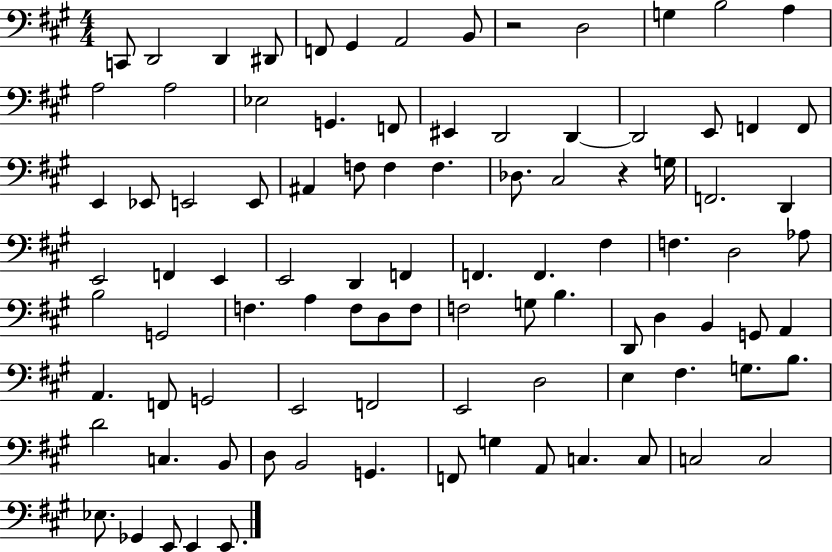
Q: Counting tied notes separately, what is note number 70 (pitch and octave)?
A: E2